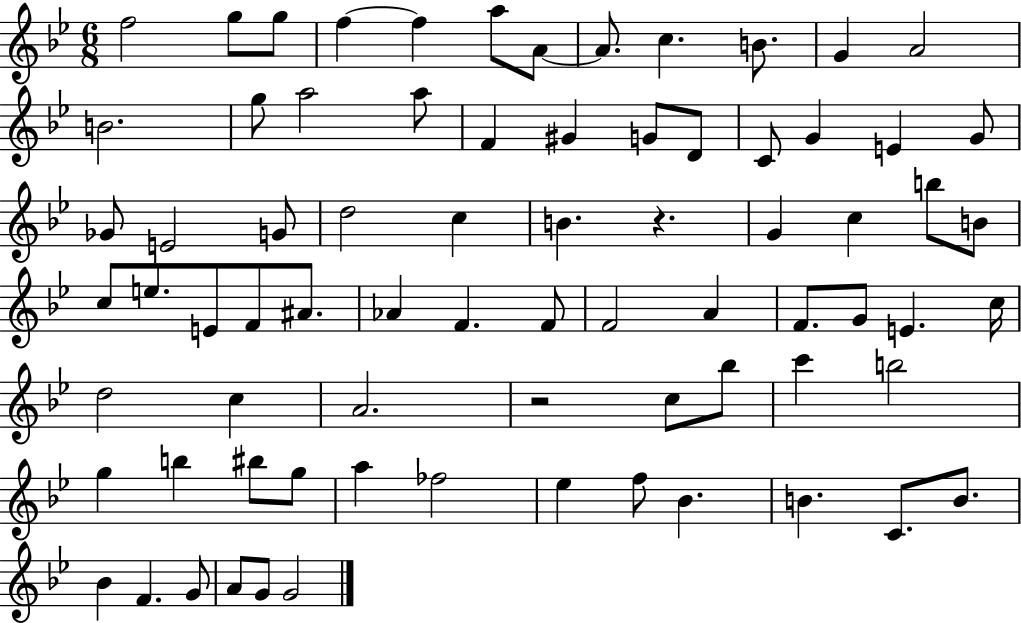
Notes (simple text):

F5/h G5/e G5/e F5/q F5/q A5/e A4/e A4/e. C5/q. B4/e. G4/q A4/h B4/h. G5/e A5/h A5/e F4/q G#4/q G4/e D4/e C4/e G4/q E4/q G4/e Gb4/e E4/h G4/e D5/h C5/q B4/q. R/q. G4/q C5/q B5/e B4/e C5/e E5/e. E4/e F4/e A#4/e. Ab4/q F4/q. F4/e F4/h A4/q F4/e. G4/e E4/q. C5/s D5/h C5/q A4/h. R/h C5/e Bb5/e C6/q B5/h G5/q B5/q B#5/e G5/e A5/q Fb5/h Eb5/q F5/e Bb4/q. B4/q. C4/e. B4/e. Bb4/q F4/q. G4/e A4/e G4/e G4/h